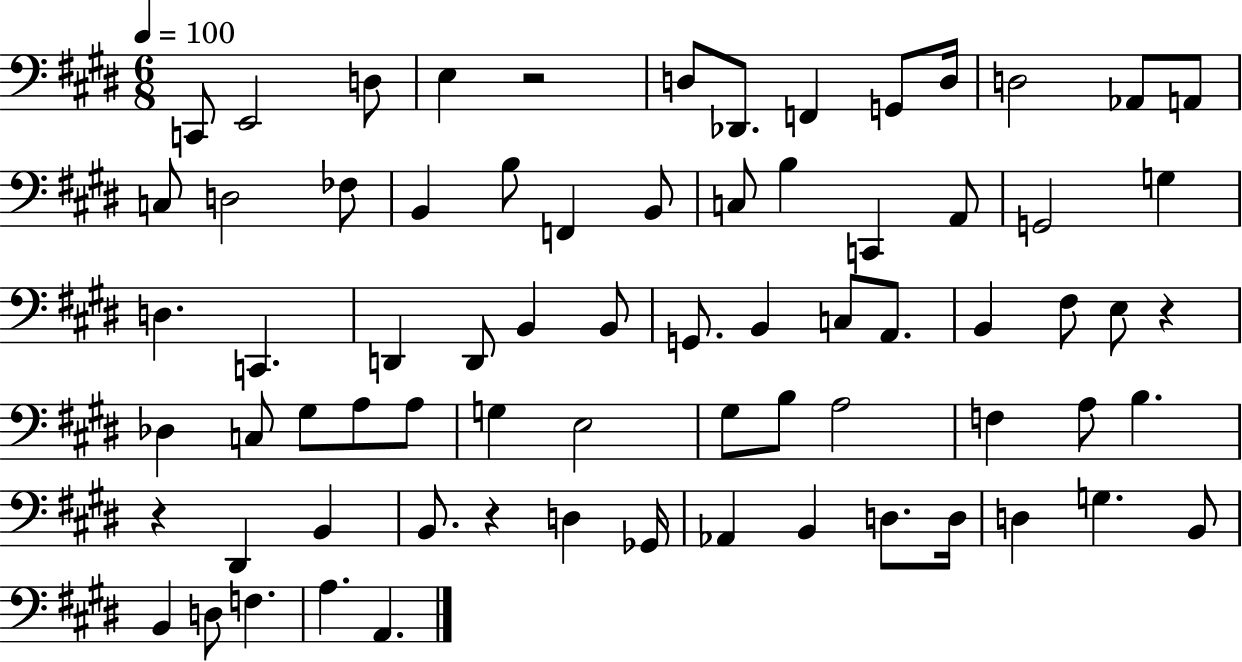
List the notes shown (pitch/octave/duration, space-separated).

C2/e E2/h D3/e E3/q R/h D3/e Db2/e. F2/q G2/e D3/s D3/h Ab2/e A2/e C3/e D3/h Fb3/e B2/q B3/e F2/q B2/e C3/e B3/q C2/q A2/e G2/h G3/q D3/q. C2/q. D2/q D2/e B2/q B2/e G2/e. B2/q C3/e A2/e. B2/q F#3/e E3/e R/q Db3/q C3/e G#3/e A3/e A3/e G3/q E3/h G#3/e B3/e A3/h F3/q A3/e B3/q. R/q D#2/q B2/q B2/e. R/q D3/q Gb2/s Ab2/q B2/q D3/e. D3/s D3/q G3/q. B2/e B2/q D3/e F3/q. A3/q. A2/q.